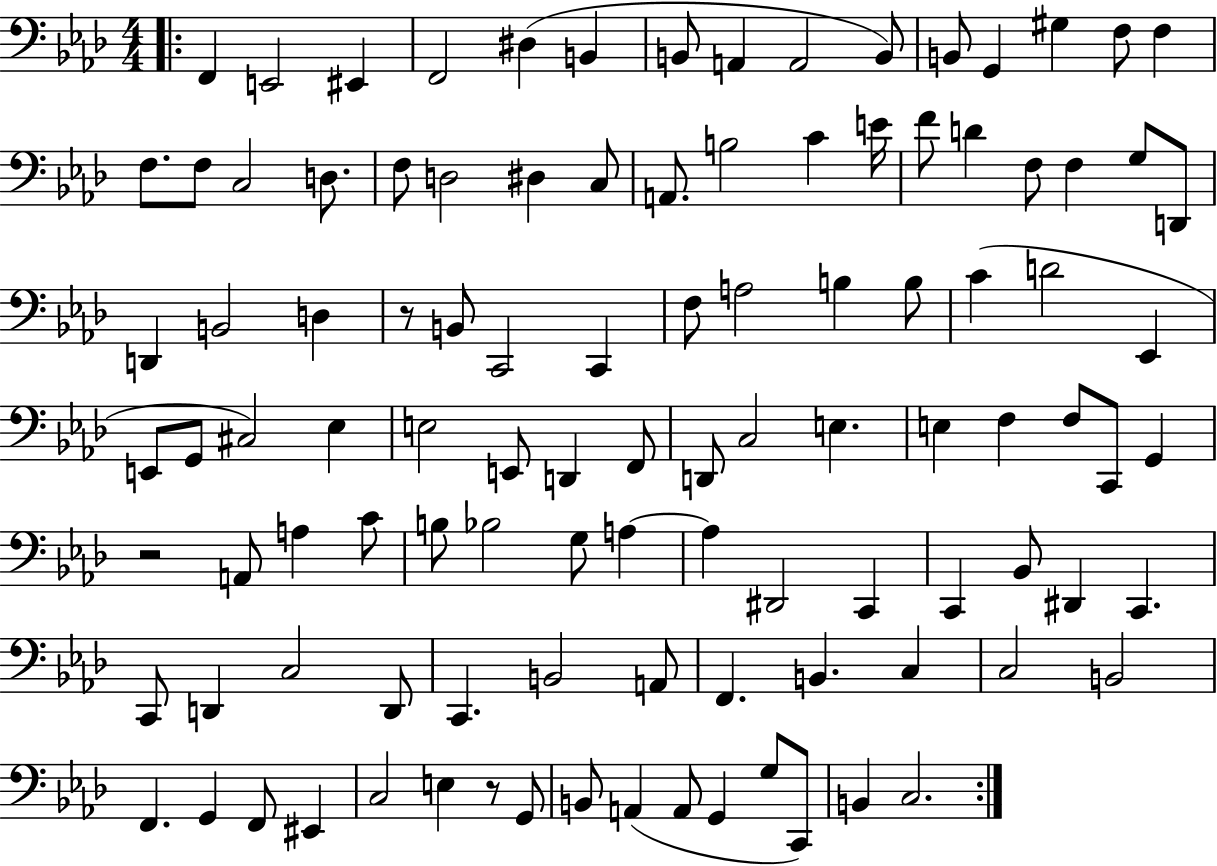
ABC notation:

X:1
T:
M:4/4
L:1/8
K:Ab clef=bass
|: F,,2 =E,,4 ^E,,2 | F,,4 (^D,2 =B,,2 | =B,, =A,,2 =A,,4 =B,,) | =B,, G,,2 ^G,2 F, F,2 |
F,3/2 F, C,4 =D,3/2 | F, =D,4 ^D,2 C, | =A,,3/2 =B,4 C2 =E/2 | F =D2 F, F,2 G, =D,, |
=D,,2 =B,,4 =D,2 | z =B,, C,,4 C,,2 | F, =A,4 =B,2 =B, | (C2 =D4 E,,2 |
=E,, G,, ^C,4) _E,2 | =E,4 =E,, =D,,2 F,, | =D,, C,4 =E,3 | =E,2 F,2 F, C,, G,,2 |
z4 =A,, =A,2 C | =B, _B,4 G, =A,2- | =A,2 ^D,,4 C,,2 | C,,2 B,, ^D,,2 C,,3 |
C,, =D,,2 C,4 =D,, | C,,3 =B,,4 =A,, | F,,3 =B,,3 C,2 | C,4 =B,,4 |
F,,3 G,,2 F,, ^E,,2 | C,4 =E,2 z G,, | =B,, (=A,,2 =A,, G,,2 G, C,,) | =B,,2 C,6 :|